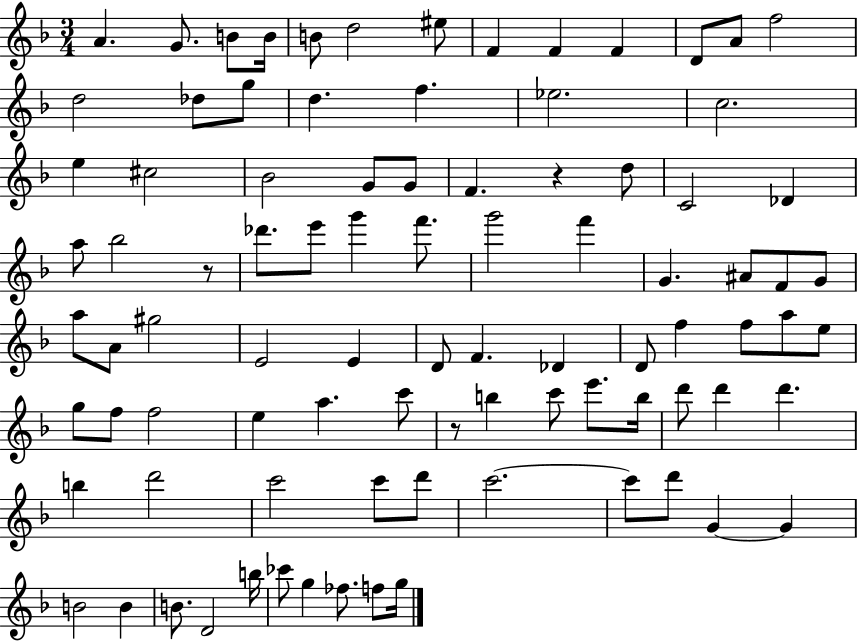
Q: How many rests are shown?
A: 3